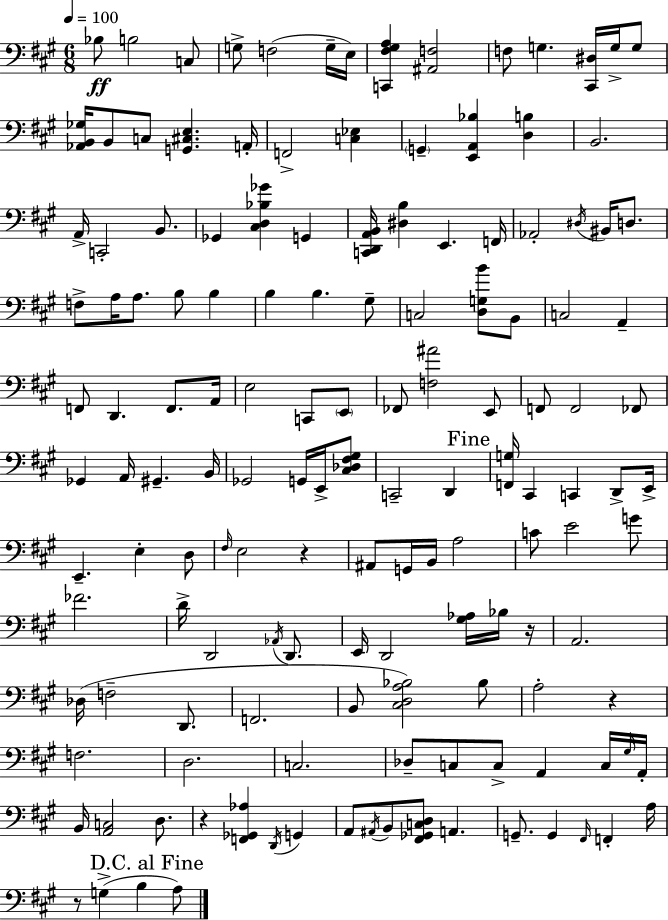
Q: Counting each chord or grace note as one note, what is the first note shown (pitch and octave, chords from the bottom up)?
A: Bb3